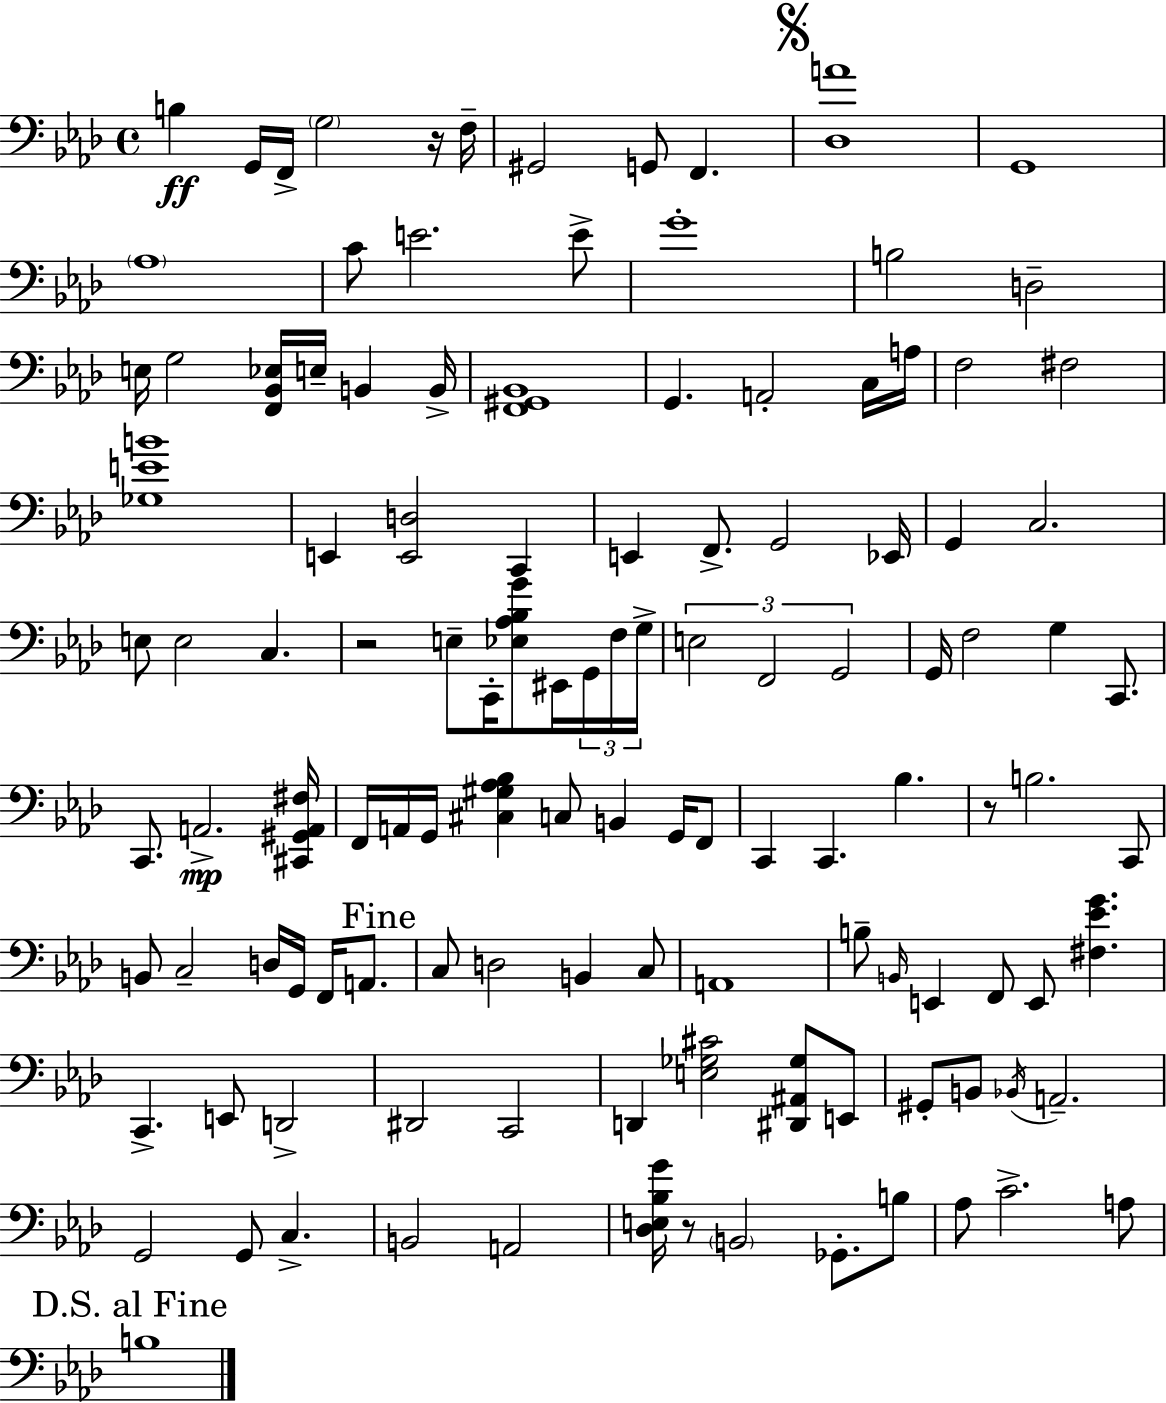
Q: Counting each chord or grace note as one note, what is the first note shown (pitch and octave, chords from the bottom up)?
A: B3